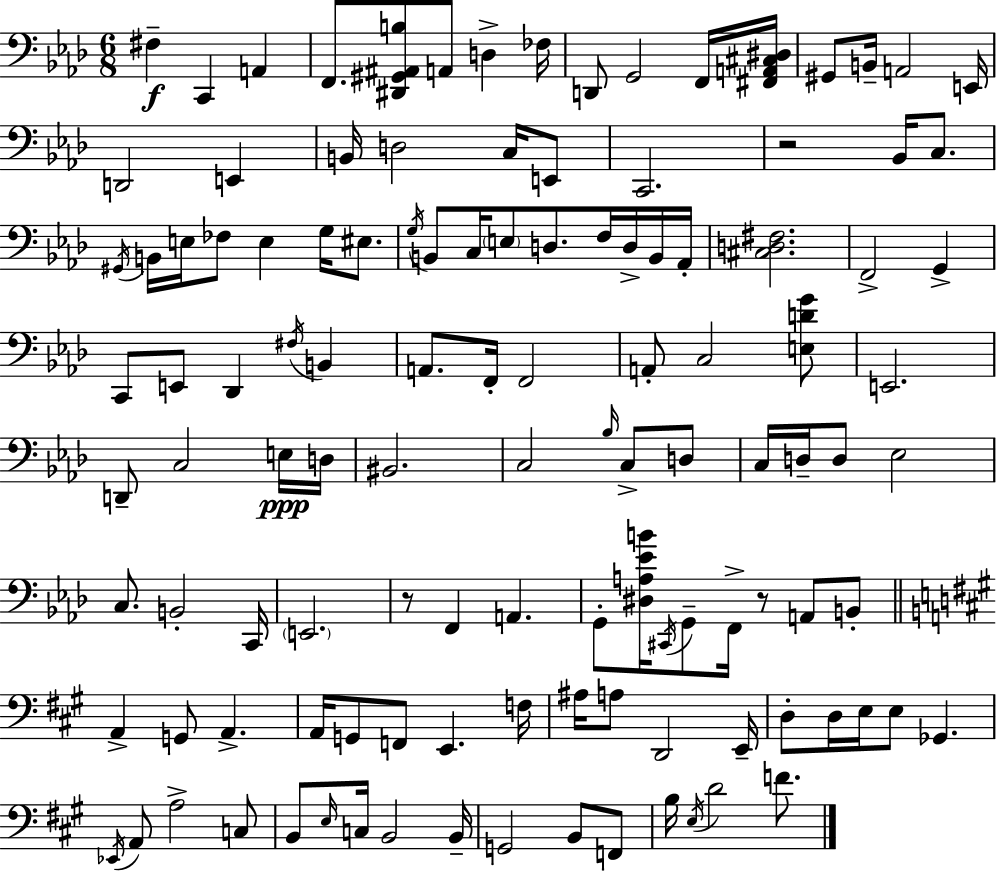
X:1
T:
M:6/8
L:1/8
K:Ab clef=bass
!f!!tenuto!^F,2 C,,2 =A,,2 | F,,3/2 [^D,,^G,,^A,,=B,] =A,, !accent!=D,2 _F,/2 | =D,, G,,4 F,,/2 [^F,,=A,,^C,^D,]/2 | ^G,, !tenuto!=B,,/2 =A,,4 =E,,/2 |
=D,,4 =E,,2 | =B,,/2 =D,4 C,/2 =E,, | C,,6 | z4 B,,/2 C,3/2 |
{/^G,,/2} =B,,/2 =E,/2 _F, =E,2 =G,/2 ^E,3/2 | {/G,/2} =B,, C,/2 =E, =D,3/2 F,/2 !accent!=D,/2 =B,,/2 .A,,/2 | [^C,=D,^F,]6 | !accent!F,,4 !accent!G,,2 |
C,, =E,, D,,2 {/^F,/2} =B,,2 | =A,,3/2 .F,,/2 F,,4 | .=A,, C,4 [=E,=DG] | =E,,6 |
!tenuto!=D,, C,4 !ppp!=E,/2 =D,/2 | ^B,,6 | C,4 {B,/2} !accent!C, =D, | C,/2 !tenuto!=D,/2 =D, E,4 |
C,3/2 .=B,,4 C,,/2 | =E,,6 | z F,,2 =A,,3 | .G,, [^D,=A,E=B]/2 {/^C,,/2} !tenuto!G,, !accent!F,,/2 z =A,, .=B,, ||
K:A clef=bass
!accent!A,,2 =G,, !accent!A,,3 | A,,/2 =G,, =F,, E,,3 =F,/2 | ^A,/2 =A, D,,4 !tenuto!E,,/2 | .D, D,/2 E,/2 E, _G,,3 |
{/_E,,/2} A,, !accent!A,4 =C, | B,, {E,/2} =C,/2 B,,4 !tenuto!B,,/2 | =G,,4 B,, =F,, | B,/2 {/E,/2} D4 =F3/2 |]